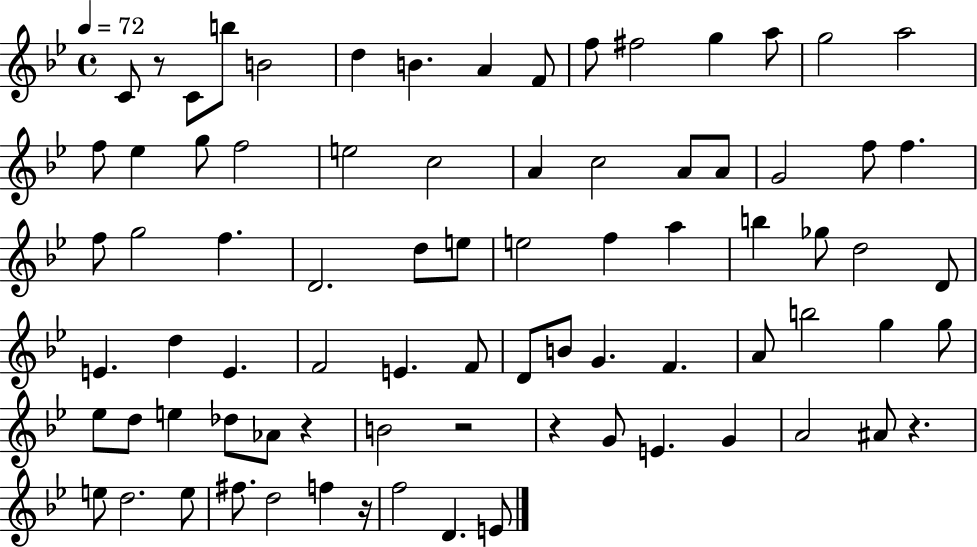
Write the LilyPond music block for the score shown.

{
  \clef treble
  \time 4/4
  \defaultTimeSignature
  \key bes \major
  \tempo 4 = 72
  c'8 r8 c'8 b''8 b'2 | d''4 b'4. a'4 f'8 | f''8 fis''2 g''4 a''8 | g''2 a''2 | \break f''8 ees''4 g''8 f''2 | e''2 c''2 | a'4 c''2 a'8 a'8 | g'2 f''8 f''4. | \break f''8 g''2 f''4. | d'2. d''8 e''8 | e''2 f''4 a''4 | b''4 ges''8 d''2 d'8 | \break e'4. d''4 e'4. | f'2 e'4. f'8 | d'8 b'8 g'4. f'4. | a'8 b''2 g''4 g''8 | \break ees''8 d''8 e''4 des''8 aes'8 r4 | b'2 r2 | r4 g'8 e'4. g'4 | a'2 ais'8 r4. | \break e''8 d''2. e''8 | fis''8. d''2 f''4 r16 | f''2 d'4. e'8 | \bar "|."
}